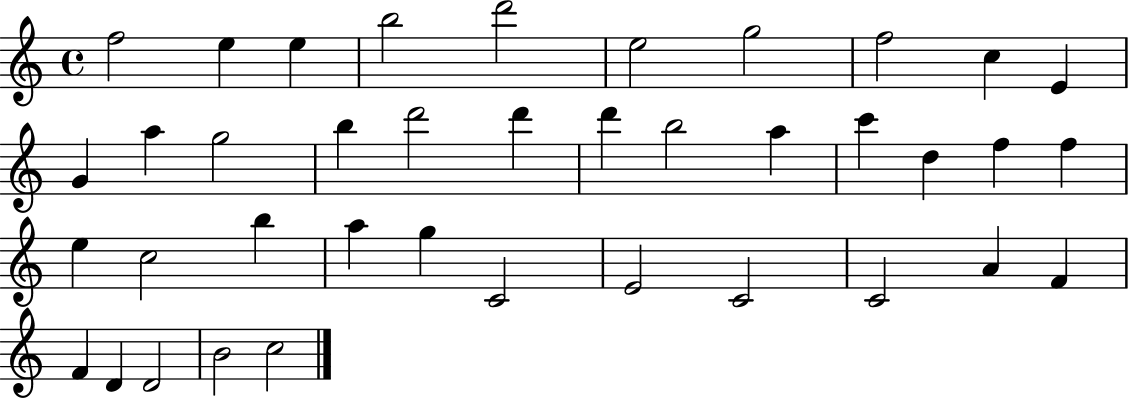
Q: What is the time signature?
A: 4/4